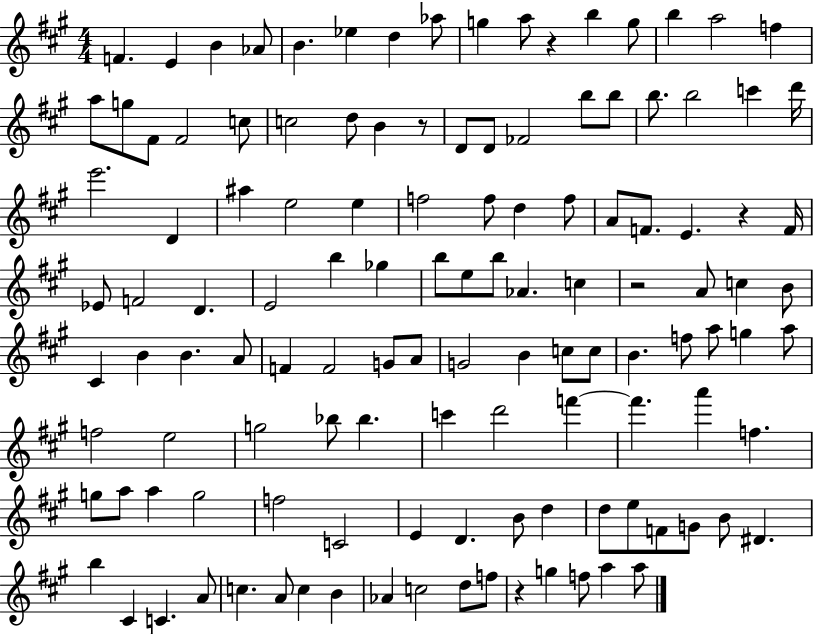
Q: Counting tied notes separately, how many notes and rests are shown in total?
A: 124